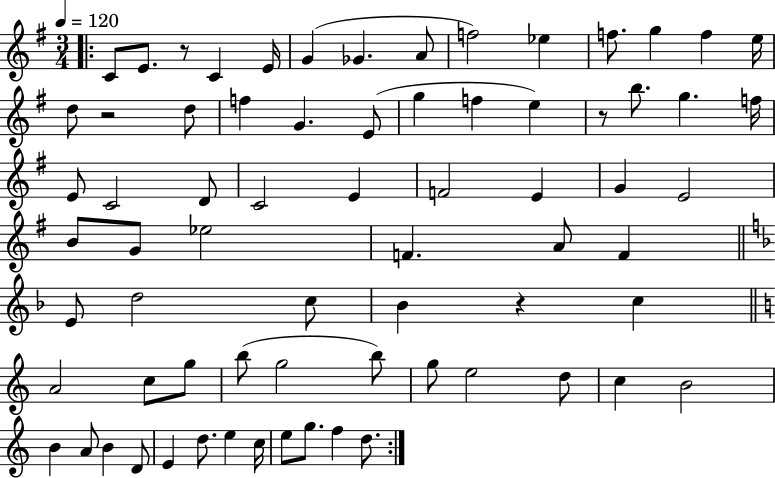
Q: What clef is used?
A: treble